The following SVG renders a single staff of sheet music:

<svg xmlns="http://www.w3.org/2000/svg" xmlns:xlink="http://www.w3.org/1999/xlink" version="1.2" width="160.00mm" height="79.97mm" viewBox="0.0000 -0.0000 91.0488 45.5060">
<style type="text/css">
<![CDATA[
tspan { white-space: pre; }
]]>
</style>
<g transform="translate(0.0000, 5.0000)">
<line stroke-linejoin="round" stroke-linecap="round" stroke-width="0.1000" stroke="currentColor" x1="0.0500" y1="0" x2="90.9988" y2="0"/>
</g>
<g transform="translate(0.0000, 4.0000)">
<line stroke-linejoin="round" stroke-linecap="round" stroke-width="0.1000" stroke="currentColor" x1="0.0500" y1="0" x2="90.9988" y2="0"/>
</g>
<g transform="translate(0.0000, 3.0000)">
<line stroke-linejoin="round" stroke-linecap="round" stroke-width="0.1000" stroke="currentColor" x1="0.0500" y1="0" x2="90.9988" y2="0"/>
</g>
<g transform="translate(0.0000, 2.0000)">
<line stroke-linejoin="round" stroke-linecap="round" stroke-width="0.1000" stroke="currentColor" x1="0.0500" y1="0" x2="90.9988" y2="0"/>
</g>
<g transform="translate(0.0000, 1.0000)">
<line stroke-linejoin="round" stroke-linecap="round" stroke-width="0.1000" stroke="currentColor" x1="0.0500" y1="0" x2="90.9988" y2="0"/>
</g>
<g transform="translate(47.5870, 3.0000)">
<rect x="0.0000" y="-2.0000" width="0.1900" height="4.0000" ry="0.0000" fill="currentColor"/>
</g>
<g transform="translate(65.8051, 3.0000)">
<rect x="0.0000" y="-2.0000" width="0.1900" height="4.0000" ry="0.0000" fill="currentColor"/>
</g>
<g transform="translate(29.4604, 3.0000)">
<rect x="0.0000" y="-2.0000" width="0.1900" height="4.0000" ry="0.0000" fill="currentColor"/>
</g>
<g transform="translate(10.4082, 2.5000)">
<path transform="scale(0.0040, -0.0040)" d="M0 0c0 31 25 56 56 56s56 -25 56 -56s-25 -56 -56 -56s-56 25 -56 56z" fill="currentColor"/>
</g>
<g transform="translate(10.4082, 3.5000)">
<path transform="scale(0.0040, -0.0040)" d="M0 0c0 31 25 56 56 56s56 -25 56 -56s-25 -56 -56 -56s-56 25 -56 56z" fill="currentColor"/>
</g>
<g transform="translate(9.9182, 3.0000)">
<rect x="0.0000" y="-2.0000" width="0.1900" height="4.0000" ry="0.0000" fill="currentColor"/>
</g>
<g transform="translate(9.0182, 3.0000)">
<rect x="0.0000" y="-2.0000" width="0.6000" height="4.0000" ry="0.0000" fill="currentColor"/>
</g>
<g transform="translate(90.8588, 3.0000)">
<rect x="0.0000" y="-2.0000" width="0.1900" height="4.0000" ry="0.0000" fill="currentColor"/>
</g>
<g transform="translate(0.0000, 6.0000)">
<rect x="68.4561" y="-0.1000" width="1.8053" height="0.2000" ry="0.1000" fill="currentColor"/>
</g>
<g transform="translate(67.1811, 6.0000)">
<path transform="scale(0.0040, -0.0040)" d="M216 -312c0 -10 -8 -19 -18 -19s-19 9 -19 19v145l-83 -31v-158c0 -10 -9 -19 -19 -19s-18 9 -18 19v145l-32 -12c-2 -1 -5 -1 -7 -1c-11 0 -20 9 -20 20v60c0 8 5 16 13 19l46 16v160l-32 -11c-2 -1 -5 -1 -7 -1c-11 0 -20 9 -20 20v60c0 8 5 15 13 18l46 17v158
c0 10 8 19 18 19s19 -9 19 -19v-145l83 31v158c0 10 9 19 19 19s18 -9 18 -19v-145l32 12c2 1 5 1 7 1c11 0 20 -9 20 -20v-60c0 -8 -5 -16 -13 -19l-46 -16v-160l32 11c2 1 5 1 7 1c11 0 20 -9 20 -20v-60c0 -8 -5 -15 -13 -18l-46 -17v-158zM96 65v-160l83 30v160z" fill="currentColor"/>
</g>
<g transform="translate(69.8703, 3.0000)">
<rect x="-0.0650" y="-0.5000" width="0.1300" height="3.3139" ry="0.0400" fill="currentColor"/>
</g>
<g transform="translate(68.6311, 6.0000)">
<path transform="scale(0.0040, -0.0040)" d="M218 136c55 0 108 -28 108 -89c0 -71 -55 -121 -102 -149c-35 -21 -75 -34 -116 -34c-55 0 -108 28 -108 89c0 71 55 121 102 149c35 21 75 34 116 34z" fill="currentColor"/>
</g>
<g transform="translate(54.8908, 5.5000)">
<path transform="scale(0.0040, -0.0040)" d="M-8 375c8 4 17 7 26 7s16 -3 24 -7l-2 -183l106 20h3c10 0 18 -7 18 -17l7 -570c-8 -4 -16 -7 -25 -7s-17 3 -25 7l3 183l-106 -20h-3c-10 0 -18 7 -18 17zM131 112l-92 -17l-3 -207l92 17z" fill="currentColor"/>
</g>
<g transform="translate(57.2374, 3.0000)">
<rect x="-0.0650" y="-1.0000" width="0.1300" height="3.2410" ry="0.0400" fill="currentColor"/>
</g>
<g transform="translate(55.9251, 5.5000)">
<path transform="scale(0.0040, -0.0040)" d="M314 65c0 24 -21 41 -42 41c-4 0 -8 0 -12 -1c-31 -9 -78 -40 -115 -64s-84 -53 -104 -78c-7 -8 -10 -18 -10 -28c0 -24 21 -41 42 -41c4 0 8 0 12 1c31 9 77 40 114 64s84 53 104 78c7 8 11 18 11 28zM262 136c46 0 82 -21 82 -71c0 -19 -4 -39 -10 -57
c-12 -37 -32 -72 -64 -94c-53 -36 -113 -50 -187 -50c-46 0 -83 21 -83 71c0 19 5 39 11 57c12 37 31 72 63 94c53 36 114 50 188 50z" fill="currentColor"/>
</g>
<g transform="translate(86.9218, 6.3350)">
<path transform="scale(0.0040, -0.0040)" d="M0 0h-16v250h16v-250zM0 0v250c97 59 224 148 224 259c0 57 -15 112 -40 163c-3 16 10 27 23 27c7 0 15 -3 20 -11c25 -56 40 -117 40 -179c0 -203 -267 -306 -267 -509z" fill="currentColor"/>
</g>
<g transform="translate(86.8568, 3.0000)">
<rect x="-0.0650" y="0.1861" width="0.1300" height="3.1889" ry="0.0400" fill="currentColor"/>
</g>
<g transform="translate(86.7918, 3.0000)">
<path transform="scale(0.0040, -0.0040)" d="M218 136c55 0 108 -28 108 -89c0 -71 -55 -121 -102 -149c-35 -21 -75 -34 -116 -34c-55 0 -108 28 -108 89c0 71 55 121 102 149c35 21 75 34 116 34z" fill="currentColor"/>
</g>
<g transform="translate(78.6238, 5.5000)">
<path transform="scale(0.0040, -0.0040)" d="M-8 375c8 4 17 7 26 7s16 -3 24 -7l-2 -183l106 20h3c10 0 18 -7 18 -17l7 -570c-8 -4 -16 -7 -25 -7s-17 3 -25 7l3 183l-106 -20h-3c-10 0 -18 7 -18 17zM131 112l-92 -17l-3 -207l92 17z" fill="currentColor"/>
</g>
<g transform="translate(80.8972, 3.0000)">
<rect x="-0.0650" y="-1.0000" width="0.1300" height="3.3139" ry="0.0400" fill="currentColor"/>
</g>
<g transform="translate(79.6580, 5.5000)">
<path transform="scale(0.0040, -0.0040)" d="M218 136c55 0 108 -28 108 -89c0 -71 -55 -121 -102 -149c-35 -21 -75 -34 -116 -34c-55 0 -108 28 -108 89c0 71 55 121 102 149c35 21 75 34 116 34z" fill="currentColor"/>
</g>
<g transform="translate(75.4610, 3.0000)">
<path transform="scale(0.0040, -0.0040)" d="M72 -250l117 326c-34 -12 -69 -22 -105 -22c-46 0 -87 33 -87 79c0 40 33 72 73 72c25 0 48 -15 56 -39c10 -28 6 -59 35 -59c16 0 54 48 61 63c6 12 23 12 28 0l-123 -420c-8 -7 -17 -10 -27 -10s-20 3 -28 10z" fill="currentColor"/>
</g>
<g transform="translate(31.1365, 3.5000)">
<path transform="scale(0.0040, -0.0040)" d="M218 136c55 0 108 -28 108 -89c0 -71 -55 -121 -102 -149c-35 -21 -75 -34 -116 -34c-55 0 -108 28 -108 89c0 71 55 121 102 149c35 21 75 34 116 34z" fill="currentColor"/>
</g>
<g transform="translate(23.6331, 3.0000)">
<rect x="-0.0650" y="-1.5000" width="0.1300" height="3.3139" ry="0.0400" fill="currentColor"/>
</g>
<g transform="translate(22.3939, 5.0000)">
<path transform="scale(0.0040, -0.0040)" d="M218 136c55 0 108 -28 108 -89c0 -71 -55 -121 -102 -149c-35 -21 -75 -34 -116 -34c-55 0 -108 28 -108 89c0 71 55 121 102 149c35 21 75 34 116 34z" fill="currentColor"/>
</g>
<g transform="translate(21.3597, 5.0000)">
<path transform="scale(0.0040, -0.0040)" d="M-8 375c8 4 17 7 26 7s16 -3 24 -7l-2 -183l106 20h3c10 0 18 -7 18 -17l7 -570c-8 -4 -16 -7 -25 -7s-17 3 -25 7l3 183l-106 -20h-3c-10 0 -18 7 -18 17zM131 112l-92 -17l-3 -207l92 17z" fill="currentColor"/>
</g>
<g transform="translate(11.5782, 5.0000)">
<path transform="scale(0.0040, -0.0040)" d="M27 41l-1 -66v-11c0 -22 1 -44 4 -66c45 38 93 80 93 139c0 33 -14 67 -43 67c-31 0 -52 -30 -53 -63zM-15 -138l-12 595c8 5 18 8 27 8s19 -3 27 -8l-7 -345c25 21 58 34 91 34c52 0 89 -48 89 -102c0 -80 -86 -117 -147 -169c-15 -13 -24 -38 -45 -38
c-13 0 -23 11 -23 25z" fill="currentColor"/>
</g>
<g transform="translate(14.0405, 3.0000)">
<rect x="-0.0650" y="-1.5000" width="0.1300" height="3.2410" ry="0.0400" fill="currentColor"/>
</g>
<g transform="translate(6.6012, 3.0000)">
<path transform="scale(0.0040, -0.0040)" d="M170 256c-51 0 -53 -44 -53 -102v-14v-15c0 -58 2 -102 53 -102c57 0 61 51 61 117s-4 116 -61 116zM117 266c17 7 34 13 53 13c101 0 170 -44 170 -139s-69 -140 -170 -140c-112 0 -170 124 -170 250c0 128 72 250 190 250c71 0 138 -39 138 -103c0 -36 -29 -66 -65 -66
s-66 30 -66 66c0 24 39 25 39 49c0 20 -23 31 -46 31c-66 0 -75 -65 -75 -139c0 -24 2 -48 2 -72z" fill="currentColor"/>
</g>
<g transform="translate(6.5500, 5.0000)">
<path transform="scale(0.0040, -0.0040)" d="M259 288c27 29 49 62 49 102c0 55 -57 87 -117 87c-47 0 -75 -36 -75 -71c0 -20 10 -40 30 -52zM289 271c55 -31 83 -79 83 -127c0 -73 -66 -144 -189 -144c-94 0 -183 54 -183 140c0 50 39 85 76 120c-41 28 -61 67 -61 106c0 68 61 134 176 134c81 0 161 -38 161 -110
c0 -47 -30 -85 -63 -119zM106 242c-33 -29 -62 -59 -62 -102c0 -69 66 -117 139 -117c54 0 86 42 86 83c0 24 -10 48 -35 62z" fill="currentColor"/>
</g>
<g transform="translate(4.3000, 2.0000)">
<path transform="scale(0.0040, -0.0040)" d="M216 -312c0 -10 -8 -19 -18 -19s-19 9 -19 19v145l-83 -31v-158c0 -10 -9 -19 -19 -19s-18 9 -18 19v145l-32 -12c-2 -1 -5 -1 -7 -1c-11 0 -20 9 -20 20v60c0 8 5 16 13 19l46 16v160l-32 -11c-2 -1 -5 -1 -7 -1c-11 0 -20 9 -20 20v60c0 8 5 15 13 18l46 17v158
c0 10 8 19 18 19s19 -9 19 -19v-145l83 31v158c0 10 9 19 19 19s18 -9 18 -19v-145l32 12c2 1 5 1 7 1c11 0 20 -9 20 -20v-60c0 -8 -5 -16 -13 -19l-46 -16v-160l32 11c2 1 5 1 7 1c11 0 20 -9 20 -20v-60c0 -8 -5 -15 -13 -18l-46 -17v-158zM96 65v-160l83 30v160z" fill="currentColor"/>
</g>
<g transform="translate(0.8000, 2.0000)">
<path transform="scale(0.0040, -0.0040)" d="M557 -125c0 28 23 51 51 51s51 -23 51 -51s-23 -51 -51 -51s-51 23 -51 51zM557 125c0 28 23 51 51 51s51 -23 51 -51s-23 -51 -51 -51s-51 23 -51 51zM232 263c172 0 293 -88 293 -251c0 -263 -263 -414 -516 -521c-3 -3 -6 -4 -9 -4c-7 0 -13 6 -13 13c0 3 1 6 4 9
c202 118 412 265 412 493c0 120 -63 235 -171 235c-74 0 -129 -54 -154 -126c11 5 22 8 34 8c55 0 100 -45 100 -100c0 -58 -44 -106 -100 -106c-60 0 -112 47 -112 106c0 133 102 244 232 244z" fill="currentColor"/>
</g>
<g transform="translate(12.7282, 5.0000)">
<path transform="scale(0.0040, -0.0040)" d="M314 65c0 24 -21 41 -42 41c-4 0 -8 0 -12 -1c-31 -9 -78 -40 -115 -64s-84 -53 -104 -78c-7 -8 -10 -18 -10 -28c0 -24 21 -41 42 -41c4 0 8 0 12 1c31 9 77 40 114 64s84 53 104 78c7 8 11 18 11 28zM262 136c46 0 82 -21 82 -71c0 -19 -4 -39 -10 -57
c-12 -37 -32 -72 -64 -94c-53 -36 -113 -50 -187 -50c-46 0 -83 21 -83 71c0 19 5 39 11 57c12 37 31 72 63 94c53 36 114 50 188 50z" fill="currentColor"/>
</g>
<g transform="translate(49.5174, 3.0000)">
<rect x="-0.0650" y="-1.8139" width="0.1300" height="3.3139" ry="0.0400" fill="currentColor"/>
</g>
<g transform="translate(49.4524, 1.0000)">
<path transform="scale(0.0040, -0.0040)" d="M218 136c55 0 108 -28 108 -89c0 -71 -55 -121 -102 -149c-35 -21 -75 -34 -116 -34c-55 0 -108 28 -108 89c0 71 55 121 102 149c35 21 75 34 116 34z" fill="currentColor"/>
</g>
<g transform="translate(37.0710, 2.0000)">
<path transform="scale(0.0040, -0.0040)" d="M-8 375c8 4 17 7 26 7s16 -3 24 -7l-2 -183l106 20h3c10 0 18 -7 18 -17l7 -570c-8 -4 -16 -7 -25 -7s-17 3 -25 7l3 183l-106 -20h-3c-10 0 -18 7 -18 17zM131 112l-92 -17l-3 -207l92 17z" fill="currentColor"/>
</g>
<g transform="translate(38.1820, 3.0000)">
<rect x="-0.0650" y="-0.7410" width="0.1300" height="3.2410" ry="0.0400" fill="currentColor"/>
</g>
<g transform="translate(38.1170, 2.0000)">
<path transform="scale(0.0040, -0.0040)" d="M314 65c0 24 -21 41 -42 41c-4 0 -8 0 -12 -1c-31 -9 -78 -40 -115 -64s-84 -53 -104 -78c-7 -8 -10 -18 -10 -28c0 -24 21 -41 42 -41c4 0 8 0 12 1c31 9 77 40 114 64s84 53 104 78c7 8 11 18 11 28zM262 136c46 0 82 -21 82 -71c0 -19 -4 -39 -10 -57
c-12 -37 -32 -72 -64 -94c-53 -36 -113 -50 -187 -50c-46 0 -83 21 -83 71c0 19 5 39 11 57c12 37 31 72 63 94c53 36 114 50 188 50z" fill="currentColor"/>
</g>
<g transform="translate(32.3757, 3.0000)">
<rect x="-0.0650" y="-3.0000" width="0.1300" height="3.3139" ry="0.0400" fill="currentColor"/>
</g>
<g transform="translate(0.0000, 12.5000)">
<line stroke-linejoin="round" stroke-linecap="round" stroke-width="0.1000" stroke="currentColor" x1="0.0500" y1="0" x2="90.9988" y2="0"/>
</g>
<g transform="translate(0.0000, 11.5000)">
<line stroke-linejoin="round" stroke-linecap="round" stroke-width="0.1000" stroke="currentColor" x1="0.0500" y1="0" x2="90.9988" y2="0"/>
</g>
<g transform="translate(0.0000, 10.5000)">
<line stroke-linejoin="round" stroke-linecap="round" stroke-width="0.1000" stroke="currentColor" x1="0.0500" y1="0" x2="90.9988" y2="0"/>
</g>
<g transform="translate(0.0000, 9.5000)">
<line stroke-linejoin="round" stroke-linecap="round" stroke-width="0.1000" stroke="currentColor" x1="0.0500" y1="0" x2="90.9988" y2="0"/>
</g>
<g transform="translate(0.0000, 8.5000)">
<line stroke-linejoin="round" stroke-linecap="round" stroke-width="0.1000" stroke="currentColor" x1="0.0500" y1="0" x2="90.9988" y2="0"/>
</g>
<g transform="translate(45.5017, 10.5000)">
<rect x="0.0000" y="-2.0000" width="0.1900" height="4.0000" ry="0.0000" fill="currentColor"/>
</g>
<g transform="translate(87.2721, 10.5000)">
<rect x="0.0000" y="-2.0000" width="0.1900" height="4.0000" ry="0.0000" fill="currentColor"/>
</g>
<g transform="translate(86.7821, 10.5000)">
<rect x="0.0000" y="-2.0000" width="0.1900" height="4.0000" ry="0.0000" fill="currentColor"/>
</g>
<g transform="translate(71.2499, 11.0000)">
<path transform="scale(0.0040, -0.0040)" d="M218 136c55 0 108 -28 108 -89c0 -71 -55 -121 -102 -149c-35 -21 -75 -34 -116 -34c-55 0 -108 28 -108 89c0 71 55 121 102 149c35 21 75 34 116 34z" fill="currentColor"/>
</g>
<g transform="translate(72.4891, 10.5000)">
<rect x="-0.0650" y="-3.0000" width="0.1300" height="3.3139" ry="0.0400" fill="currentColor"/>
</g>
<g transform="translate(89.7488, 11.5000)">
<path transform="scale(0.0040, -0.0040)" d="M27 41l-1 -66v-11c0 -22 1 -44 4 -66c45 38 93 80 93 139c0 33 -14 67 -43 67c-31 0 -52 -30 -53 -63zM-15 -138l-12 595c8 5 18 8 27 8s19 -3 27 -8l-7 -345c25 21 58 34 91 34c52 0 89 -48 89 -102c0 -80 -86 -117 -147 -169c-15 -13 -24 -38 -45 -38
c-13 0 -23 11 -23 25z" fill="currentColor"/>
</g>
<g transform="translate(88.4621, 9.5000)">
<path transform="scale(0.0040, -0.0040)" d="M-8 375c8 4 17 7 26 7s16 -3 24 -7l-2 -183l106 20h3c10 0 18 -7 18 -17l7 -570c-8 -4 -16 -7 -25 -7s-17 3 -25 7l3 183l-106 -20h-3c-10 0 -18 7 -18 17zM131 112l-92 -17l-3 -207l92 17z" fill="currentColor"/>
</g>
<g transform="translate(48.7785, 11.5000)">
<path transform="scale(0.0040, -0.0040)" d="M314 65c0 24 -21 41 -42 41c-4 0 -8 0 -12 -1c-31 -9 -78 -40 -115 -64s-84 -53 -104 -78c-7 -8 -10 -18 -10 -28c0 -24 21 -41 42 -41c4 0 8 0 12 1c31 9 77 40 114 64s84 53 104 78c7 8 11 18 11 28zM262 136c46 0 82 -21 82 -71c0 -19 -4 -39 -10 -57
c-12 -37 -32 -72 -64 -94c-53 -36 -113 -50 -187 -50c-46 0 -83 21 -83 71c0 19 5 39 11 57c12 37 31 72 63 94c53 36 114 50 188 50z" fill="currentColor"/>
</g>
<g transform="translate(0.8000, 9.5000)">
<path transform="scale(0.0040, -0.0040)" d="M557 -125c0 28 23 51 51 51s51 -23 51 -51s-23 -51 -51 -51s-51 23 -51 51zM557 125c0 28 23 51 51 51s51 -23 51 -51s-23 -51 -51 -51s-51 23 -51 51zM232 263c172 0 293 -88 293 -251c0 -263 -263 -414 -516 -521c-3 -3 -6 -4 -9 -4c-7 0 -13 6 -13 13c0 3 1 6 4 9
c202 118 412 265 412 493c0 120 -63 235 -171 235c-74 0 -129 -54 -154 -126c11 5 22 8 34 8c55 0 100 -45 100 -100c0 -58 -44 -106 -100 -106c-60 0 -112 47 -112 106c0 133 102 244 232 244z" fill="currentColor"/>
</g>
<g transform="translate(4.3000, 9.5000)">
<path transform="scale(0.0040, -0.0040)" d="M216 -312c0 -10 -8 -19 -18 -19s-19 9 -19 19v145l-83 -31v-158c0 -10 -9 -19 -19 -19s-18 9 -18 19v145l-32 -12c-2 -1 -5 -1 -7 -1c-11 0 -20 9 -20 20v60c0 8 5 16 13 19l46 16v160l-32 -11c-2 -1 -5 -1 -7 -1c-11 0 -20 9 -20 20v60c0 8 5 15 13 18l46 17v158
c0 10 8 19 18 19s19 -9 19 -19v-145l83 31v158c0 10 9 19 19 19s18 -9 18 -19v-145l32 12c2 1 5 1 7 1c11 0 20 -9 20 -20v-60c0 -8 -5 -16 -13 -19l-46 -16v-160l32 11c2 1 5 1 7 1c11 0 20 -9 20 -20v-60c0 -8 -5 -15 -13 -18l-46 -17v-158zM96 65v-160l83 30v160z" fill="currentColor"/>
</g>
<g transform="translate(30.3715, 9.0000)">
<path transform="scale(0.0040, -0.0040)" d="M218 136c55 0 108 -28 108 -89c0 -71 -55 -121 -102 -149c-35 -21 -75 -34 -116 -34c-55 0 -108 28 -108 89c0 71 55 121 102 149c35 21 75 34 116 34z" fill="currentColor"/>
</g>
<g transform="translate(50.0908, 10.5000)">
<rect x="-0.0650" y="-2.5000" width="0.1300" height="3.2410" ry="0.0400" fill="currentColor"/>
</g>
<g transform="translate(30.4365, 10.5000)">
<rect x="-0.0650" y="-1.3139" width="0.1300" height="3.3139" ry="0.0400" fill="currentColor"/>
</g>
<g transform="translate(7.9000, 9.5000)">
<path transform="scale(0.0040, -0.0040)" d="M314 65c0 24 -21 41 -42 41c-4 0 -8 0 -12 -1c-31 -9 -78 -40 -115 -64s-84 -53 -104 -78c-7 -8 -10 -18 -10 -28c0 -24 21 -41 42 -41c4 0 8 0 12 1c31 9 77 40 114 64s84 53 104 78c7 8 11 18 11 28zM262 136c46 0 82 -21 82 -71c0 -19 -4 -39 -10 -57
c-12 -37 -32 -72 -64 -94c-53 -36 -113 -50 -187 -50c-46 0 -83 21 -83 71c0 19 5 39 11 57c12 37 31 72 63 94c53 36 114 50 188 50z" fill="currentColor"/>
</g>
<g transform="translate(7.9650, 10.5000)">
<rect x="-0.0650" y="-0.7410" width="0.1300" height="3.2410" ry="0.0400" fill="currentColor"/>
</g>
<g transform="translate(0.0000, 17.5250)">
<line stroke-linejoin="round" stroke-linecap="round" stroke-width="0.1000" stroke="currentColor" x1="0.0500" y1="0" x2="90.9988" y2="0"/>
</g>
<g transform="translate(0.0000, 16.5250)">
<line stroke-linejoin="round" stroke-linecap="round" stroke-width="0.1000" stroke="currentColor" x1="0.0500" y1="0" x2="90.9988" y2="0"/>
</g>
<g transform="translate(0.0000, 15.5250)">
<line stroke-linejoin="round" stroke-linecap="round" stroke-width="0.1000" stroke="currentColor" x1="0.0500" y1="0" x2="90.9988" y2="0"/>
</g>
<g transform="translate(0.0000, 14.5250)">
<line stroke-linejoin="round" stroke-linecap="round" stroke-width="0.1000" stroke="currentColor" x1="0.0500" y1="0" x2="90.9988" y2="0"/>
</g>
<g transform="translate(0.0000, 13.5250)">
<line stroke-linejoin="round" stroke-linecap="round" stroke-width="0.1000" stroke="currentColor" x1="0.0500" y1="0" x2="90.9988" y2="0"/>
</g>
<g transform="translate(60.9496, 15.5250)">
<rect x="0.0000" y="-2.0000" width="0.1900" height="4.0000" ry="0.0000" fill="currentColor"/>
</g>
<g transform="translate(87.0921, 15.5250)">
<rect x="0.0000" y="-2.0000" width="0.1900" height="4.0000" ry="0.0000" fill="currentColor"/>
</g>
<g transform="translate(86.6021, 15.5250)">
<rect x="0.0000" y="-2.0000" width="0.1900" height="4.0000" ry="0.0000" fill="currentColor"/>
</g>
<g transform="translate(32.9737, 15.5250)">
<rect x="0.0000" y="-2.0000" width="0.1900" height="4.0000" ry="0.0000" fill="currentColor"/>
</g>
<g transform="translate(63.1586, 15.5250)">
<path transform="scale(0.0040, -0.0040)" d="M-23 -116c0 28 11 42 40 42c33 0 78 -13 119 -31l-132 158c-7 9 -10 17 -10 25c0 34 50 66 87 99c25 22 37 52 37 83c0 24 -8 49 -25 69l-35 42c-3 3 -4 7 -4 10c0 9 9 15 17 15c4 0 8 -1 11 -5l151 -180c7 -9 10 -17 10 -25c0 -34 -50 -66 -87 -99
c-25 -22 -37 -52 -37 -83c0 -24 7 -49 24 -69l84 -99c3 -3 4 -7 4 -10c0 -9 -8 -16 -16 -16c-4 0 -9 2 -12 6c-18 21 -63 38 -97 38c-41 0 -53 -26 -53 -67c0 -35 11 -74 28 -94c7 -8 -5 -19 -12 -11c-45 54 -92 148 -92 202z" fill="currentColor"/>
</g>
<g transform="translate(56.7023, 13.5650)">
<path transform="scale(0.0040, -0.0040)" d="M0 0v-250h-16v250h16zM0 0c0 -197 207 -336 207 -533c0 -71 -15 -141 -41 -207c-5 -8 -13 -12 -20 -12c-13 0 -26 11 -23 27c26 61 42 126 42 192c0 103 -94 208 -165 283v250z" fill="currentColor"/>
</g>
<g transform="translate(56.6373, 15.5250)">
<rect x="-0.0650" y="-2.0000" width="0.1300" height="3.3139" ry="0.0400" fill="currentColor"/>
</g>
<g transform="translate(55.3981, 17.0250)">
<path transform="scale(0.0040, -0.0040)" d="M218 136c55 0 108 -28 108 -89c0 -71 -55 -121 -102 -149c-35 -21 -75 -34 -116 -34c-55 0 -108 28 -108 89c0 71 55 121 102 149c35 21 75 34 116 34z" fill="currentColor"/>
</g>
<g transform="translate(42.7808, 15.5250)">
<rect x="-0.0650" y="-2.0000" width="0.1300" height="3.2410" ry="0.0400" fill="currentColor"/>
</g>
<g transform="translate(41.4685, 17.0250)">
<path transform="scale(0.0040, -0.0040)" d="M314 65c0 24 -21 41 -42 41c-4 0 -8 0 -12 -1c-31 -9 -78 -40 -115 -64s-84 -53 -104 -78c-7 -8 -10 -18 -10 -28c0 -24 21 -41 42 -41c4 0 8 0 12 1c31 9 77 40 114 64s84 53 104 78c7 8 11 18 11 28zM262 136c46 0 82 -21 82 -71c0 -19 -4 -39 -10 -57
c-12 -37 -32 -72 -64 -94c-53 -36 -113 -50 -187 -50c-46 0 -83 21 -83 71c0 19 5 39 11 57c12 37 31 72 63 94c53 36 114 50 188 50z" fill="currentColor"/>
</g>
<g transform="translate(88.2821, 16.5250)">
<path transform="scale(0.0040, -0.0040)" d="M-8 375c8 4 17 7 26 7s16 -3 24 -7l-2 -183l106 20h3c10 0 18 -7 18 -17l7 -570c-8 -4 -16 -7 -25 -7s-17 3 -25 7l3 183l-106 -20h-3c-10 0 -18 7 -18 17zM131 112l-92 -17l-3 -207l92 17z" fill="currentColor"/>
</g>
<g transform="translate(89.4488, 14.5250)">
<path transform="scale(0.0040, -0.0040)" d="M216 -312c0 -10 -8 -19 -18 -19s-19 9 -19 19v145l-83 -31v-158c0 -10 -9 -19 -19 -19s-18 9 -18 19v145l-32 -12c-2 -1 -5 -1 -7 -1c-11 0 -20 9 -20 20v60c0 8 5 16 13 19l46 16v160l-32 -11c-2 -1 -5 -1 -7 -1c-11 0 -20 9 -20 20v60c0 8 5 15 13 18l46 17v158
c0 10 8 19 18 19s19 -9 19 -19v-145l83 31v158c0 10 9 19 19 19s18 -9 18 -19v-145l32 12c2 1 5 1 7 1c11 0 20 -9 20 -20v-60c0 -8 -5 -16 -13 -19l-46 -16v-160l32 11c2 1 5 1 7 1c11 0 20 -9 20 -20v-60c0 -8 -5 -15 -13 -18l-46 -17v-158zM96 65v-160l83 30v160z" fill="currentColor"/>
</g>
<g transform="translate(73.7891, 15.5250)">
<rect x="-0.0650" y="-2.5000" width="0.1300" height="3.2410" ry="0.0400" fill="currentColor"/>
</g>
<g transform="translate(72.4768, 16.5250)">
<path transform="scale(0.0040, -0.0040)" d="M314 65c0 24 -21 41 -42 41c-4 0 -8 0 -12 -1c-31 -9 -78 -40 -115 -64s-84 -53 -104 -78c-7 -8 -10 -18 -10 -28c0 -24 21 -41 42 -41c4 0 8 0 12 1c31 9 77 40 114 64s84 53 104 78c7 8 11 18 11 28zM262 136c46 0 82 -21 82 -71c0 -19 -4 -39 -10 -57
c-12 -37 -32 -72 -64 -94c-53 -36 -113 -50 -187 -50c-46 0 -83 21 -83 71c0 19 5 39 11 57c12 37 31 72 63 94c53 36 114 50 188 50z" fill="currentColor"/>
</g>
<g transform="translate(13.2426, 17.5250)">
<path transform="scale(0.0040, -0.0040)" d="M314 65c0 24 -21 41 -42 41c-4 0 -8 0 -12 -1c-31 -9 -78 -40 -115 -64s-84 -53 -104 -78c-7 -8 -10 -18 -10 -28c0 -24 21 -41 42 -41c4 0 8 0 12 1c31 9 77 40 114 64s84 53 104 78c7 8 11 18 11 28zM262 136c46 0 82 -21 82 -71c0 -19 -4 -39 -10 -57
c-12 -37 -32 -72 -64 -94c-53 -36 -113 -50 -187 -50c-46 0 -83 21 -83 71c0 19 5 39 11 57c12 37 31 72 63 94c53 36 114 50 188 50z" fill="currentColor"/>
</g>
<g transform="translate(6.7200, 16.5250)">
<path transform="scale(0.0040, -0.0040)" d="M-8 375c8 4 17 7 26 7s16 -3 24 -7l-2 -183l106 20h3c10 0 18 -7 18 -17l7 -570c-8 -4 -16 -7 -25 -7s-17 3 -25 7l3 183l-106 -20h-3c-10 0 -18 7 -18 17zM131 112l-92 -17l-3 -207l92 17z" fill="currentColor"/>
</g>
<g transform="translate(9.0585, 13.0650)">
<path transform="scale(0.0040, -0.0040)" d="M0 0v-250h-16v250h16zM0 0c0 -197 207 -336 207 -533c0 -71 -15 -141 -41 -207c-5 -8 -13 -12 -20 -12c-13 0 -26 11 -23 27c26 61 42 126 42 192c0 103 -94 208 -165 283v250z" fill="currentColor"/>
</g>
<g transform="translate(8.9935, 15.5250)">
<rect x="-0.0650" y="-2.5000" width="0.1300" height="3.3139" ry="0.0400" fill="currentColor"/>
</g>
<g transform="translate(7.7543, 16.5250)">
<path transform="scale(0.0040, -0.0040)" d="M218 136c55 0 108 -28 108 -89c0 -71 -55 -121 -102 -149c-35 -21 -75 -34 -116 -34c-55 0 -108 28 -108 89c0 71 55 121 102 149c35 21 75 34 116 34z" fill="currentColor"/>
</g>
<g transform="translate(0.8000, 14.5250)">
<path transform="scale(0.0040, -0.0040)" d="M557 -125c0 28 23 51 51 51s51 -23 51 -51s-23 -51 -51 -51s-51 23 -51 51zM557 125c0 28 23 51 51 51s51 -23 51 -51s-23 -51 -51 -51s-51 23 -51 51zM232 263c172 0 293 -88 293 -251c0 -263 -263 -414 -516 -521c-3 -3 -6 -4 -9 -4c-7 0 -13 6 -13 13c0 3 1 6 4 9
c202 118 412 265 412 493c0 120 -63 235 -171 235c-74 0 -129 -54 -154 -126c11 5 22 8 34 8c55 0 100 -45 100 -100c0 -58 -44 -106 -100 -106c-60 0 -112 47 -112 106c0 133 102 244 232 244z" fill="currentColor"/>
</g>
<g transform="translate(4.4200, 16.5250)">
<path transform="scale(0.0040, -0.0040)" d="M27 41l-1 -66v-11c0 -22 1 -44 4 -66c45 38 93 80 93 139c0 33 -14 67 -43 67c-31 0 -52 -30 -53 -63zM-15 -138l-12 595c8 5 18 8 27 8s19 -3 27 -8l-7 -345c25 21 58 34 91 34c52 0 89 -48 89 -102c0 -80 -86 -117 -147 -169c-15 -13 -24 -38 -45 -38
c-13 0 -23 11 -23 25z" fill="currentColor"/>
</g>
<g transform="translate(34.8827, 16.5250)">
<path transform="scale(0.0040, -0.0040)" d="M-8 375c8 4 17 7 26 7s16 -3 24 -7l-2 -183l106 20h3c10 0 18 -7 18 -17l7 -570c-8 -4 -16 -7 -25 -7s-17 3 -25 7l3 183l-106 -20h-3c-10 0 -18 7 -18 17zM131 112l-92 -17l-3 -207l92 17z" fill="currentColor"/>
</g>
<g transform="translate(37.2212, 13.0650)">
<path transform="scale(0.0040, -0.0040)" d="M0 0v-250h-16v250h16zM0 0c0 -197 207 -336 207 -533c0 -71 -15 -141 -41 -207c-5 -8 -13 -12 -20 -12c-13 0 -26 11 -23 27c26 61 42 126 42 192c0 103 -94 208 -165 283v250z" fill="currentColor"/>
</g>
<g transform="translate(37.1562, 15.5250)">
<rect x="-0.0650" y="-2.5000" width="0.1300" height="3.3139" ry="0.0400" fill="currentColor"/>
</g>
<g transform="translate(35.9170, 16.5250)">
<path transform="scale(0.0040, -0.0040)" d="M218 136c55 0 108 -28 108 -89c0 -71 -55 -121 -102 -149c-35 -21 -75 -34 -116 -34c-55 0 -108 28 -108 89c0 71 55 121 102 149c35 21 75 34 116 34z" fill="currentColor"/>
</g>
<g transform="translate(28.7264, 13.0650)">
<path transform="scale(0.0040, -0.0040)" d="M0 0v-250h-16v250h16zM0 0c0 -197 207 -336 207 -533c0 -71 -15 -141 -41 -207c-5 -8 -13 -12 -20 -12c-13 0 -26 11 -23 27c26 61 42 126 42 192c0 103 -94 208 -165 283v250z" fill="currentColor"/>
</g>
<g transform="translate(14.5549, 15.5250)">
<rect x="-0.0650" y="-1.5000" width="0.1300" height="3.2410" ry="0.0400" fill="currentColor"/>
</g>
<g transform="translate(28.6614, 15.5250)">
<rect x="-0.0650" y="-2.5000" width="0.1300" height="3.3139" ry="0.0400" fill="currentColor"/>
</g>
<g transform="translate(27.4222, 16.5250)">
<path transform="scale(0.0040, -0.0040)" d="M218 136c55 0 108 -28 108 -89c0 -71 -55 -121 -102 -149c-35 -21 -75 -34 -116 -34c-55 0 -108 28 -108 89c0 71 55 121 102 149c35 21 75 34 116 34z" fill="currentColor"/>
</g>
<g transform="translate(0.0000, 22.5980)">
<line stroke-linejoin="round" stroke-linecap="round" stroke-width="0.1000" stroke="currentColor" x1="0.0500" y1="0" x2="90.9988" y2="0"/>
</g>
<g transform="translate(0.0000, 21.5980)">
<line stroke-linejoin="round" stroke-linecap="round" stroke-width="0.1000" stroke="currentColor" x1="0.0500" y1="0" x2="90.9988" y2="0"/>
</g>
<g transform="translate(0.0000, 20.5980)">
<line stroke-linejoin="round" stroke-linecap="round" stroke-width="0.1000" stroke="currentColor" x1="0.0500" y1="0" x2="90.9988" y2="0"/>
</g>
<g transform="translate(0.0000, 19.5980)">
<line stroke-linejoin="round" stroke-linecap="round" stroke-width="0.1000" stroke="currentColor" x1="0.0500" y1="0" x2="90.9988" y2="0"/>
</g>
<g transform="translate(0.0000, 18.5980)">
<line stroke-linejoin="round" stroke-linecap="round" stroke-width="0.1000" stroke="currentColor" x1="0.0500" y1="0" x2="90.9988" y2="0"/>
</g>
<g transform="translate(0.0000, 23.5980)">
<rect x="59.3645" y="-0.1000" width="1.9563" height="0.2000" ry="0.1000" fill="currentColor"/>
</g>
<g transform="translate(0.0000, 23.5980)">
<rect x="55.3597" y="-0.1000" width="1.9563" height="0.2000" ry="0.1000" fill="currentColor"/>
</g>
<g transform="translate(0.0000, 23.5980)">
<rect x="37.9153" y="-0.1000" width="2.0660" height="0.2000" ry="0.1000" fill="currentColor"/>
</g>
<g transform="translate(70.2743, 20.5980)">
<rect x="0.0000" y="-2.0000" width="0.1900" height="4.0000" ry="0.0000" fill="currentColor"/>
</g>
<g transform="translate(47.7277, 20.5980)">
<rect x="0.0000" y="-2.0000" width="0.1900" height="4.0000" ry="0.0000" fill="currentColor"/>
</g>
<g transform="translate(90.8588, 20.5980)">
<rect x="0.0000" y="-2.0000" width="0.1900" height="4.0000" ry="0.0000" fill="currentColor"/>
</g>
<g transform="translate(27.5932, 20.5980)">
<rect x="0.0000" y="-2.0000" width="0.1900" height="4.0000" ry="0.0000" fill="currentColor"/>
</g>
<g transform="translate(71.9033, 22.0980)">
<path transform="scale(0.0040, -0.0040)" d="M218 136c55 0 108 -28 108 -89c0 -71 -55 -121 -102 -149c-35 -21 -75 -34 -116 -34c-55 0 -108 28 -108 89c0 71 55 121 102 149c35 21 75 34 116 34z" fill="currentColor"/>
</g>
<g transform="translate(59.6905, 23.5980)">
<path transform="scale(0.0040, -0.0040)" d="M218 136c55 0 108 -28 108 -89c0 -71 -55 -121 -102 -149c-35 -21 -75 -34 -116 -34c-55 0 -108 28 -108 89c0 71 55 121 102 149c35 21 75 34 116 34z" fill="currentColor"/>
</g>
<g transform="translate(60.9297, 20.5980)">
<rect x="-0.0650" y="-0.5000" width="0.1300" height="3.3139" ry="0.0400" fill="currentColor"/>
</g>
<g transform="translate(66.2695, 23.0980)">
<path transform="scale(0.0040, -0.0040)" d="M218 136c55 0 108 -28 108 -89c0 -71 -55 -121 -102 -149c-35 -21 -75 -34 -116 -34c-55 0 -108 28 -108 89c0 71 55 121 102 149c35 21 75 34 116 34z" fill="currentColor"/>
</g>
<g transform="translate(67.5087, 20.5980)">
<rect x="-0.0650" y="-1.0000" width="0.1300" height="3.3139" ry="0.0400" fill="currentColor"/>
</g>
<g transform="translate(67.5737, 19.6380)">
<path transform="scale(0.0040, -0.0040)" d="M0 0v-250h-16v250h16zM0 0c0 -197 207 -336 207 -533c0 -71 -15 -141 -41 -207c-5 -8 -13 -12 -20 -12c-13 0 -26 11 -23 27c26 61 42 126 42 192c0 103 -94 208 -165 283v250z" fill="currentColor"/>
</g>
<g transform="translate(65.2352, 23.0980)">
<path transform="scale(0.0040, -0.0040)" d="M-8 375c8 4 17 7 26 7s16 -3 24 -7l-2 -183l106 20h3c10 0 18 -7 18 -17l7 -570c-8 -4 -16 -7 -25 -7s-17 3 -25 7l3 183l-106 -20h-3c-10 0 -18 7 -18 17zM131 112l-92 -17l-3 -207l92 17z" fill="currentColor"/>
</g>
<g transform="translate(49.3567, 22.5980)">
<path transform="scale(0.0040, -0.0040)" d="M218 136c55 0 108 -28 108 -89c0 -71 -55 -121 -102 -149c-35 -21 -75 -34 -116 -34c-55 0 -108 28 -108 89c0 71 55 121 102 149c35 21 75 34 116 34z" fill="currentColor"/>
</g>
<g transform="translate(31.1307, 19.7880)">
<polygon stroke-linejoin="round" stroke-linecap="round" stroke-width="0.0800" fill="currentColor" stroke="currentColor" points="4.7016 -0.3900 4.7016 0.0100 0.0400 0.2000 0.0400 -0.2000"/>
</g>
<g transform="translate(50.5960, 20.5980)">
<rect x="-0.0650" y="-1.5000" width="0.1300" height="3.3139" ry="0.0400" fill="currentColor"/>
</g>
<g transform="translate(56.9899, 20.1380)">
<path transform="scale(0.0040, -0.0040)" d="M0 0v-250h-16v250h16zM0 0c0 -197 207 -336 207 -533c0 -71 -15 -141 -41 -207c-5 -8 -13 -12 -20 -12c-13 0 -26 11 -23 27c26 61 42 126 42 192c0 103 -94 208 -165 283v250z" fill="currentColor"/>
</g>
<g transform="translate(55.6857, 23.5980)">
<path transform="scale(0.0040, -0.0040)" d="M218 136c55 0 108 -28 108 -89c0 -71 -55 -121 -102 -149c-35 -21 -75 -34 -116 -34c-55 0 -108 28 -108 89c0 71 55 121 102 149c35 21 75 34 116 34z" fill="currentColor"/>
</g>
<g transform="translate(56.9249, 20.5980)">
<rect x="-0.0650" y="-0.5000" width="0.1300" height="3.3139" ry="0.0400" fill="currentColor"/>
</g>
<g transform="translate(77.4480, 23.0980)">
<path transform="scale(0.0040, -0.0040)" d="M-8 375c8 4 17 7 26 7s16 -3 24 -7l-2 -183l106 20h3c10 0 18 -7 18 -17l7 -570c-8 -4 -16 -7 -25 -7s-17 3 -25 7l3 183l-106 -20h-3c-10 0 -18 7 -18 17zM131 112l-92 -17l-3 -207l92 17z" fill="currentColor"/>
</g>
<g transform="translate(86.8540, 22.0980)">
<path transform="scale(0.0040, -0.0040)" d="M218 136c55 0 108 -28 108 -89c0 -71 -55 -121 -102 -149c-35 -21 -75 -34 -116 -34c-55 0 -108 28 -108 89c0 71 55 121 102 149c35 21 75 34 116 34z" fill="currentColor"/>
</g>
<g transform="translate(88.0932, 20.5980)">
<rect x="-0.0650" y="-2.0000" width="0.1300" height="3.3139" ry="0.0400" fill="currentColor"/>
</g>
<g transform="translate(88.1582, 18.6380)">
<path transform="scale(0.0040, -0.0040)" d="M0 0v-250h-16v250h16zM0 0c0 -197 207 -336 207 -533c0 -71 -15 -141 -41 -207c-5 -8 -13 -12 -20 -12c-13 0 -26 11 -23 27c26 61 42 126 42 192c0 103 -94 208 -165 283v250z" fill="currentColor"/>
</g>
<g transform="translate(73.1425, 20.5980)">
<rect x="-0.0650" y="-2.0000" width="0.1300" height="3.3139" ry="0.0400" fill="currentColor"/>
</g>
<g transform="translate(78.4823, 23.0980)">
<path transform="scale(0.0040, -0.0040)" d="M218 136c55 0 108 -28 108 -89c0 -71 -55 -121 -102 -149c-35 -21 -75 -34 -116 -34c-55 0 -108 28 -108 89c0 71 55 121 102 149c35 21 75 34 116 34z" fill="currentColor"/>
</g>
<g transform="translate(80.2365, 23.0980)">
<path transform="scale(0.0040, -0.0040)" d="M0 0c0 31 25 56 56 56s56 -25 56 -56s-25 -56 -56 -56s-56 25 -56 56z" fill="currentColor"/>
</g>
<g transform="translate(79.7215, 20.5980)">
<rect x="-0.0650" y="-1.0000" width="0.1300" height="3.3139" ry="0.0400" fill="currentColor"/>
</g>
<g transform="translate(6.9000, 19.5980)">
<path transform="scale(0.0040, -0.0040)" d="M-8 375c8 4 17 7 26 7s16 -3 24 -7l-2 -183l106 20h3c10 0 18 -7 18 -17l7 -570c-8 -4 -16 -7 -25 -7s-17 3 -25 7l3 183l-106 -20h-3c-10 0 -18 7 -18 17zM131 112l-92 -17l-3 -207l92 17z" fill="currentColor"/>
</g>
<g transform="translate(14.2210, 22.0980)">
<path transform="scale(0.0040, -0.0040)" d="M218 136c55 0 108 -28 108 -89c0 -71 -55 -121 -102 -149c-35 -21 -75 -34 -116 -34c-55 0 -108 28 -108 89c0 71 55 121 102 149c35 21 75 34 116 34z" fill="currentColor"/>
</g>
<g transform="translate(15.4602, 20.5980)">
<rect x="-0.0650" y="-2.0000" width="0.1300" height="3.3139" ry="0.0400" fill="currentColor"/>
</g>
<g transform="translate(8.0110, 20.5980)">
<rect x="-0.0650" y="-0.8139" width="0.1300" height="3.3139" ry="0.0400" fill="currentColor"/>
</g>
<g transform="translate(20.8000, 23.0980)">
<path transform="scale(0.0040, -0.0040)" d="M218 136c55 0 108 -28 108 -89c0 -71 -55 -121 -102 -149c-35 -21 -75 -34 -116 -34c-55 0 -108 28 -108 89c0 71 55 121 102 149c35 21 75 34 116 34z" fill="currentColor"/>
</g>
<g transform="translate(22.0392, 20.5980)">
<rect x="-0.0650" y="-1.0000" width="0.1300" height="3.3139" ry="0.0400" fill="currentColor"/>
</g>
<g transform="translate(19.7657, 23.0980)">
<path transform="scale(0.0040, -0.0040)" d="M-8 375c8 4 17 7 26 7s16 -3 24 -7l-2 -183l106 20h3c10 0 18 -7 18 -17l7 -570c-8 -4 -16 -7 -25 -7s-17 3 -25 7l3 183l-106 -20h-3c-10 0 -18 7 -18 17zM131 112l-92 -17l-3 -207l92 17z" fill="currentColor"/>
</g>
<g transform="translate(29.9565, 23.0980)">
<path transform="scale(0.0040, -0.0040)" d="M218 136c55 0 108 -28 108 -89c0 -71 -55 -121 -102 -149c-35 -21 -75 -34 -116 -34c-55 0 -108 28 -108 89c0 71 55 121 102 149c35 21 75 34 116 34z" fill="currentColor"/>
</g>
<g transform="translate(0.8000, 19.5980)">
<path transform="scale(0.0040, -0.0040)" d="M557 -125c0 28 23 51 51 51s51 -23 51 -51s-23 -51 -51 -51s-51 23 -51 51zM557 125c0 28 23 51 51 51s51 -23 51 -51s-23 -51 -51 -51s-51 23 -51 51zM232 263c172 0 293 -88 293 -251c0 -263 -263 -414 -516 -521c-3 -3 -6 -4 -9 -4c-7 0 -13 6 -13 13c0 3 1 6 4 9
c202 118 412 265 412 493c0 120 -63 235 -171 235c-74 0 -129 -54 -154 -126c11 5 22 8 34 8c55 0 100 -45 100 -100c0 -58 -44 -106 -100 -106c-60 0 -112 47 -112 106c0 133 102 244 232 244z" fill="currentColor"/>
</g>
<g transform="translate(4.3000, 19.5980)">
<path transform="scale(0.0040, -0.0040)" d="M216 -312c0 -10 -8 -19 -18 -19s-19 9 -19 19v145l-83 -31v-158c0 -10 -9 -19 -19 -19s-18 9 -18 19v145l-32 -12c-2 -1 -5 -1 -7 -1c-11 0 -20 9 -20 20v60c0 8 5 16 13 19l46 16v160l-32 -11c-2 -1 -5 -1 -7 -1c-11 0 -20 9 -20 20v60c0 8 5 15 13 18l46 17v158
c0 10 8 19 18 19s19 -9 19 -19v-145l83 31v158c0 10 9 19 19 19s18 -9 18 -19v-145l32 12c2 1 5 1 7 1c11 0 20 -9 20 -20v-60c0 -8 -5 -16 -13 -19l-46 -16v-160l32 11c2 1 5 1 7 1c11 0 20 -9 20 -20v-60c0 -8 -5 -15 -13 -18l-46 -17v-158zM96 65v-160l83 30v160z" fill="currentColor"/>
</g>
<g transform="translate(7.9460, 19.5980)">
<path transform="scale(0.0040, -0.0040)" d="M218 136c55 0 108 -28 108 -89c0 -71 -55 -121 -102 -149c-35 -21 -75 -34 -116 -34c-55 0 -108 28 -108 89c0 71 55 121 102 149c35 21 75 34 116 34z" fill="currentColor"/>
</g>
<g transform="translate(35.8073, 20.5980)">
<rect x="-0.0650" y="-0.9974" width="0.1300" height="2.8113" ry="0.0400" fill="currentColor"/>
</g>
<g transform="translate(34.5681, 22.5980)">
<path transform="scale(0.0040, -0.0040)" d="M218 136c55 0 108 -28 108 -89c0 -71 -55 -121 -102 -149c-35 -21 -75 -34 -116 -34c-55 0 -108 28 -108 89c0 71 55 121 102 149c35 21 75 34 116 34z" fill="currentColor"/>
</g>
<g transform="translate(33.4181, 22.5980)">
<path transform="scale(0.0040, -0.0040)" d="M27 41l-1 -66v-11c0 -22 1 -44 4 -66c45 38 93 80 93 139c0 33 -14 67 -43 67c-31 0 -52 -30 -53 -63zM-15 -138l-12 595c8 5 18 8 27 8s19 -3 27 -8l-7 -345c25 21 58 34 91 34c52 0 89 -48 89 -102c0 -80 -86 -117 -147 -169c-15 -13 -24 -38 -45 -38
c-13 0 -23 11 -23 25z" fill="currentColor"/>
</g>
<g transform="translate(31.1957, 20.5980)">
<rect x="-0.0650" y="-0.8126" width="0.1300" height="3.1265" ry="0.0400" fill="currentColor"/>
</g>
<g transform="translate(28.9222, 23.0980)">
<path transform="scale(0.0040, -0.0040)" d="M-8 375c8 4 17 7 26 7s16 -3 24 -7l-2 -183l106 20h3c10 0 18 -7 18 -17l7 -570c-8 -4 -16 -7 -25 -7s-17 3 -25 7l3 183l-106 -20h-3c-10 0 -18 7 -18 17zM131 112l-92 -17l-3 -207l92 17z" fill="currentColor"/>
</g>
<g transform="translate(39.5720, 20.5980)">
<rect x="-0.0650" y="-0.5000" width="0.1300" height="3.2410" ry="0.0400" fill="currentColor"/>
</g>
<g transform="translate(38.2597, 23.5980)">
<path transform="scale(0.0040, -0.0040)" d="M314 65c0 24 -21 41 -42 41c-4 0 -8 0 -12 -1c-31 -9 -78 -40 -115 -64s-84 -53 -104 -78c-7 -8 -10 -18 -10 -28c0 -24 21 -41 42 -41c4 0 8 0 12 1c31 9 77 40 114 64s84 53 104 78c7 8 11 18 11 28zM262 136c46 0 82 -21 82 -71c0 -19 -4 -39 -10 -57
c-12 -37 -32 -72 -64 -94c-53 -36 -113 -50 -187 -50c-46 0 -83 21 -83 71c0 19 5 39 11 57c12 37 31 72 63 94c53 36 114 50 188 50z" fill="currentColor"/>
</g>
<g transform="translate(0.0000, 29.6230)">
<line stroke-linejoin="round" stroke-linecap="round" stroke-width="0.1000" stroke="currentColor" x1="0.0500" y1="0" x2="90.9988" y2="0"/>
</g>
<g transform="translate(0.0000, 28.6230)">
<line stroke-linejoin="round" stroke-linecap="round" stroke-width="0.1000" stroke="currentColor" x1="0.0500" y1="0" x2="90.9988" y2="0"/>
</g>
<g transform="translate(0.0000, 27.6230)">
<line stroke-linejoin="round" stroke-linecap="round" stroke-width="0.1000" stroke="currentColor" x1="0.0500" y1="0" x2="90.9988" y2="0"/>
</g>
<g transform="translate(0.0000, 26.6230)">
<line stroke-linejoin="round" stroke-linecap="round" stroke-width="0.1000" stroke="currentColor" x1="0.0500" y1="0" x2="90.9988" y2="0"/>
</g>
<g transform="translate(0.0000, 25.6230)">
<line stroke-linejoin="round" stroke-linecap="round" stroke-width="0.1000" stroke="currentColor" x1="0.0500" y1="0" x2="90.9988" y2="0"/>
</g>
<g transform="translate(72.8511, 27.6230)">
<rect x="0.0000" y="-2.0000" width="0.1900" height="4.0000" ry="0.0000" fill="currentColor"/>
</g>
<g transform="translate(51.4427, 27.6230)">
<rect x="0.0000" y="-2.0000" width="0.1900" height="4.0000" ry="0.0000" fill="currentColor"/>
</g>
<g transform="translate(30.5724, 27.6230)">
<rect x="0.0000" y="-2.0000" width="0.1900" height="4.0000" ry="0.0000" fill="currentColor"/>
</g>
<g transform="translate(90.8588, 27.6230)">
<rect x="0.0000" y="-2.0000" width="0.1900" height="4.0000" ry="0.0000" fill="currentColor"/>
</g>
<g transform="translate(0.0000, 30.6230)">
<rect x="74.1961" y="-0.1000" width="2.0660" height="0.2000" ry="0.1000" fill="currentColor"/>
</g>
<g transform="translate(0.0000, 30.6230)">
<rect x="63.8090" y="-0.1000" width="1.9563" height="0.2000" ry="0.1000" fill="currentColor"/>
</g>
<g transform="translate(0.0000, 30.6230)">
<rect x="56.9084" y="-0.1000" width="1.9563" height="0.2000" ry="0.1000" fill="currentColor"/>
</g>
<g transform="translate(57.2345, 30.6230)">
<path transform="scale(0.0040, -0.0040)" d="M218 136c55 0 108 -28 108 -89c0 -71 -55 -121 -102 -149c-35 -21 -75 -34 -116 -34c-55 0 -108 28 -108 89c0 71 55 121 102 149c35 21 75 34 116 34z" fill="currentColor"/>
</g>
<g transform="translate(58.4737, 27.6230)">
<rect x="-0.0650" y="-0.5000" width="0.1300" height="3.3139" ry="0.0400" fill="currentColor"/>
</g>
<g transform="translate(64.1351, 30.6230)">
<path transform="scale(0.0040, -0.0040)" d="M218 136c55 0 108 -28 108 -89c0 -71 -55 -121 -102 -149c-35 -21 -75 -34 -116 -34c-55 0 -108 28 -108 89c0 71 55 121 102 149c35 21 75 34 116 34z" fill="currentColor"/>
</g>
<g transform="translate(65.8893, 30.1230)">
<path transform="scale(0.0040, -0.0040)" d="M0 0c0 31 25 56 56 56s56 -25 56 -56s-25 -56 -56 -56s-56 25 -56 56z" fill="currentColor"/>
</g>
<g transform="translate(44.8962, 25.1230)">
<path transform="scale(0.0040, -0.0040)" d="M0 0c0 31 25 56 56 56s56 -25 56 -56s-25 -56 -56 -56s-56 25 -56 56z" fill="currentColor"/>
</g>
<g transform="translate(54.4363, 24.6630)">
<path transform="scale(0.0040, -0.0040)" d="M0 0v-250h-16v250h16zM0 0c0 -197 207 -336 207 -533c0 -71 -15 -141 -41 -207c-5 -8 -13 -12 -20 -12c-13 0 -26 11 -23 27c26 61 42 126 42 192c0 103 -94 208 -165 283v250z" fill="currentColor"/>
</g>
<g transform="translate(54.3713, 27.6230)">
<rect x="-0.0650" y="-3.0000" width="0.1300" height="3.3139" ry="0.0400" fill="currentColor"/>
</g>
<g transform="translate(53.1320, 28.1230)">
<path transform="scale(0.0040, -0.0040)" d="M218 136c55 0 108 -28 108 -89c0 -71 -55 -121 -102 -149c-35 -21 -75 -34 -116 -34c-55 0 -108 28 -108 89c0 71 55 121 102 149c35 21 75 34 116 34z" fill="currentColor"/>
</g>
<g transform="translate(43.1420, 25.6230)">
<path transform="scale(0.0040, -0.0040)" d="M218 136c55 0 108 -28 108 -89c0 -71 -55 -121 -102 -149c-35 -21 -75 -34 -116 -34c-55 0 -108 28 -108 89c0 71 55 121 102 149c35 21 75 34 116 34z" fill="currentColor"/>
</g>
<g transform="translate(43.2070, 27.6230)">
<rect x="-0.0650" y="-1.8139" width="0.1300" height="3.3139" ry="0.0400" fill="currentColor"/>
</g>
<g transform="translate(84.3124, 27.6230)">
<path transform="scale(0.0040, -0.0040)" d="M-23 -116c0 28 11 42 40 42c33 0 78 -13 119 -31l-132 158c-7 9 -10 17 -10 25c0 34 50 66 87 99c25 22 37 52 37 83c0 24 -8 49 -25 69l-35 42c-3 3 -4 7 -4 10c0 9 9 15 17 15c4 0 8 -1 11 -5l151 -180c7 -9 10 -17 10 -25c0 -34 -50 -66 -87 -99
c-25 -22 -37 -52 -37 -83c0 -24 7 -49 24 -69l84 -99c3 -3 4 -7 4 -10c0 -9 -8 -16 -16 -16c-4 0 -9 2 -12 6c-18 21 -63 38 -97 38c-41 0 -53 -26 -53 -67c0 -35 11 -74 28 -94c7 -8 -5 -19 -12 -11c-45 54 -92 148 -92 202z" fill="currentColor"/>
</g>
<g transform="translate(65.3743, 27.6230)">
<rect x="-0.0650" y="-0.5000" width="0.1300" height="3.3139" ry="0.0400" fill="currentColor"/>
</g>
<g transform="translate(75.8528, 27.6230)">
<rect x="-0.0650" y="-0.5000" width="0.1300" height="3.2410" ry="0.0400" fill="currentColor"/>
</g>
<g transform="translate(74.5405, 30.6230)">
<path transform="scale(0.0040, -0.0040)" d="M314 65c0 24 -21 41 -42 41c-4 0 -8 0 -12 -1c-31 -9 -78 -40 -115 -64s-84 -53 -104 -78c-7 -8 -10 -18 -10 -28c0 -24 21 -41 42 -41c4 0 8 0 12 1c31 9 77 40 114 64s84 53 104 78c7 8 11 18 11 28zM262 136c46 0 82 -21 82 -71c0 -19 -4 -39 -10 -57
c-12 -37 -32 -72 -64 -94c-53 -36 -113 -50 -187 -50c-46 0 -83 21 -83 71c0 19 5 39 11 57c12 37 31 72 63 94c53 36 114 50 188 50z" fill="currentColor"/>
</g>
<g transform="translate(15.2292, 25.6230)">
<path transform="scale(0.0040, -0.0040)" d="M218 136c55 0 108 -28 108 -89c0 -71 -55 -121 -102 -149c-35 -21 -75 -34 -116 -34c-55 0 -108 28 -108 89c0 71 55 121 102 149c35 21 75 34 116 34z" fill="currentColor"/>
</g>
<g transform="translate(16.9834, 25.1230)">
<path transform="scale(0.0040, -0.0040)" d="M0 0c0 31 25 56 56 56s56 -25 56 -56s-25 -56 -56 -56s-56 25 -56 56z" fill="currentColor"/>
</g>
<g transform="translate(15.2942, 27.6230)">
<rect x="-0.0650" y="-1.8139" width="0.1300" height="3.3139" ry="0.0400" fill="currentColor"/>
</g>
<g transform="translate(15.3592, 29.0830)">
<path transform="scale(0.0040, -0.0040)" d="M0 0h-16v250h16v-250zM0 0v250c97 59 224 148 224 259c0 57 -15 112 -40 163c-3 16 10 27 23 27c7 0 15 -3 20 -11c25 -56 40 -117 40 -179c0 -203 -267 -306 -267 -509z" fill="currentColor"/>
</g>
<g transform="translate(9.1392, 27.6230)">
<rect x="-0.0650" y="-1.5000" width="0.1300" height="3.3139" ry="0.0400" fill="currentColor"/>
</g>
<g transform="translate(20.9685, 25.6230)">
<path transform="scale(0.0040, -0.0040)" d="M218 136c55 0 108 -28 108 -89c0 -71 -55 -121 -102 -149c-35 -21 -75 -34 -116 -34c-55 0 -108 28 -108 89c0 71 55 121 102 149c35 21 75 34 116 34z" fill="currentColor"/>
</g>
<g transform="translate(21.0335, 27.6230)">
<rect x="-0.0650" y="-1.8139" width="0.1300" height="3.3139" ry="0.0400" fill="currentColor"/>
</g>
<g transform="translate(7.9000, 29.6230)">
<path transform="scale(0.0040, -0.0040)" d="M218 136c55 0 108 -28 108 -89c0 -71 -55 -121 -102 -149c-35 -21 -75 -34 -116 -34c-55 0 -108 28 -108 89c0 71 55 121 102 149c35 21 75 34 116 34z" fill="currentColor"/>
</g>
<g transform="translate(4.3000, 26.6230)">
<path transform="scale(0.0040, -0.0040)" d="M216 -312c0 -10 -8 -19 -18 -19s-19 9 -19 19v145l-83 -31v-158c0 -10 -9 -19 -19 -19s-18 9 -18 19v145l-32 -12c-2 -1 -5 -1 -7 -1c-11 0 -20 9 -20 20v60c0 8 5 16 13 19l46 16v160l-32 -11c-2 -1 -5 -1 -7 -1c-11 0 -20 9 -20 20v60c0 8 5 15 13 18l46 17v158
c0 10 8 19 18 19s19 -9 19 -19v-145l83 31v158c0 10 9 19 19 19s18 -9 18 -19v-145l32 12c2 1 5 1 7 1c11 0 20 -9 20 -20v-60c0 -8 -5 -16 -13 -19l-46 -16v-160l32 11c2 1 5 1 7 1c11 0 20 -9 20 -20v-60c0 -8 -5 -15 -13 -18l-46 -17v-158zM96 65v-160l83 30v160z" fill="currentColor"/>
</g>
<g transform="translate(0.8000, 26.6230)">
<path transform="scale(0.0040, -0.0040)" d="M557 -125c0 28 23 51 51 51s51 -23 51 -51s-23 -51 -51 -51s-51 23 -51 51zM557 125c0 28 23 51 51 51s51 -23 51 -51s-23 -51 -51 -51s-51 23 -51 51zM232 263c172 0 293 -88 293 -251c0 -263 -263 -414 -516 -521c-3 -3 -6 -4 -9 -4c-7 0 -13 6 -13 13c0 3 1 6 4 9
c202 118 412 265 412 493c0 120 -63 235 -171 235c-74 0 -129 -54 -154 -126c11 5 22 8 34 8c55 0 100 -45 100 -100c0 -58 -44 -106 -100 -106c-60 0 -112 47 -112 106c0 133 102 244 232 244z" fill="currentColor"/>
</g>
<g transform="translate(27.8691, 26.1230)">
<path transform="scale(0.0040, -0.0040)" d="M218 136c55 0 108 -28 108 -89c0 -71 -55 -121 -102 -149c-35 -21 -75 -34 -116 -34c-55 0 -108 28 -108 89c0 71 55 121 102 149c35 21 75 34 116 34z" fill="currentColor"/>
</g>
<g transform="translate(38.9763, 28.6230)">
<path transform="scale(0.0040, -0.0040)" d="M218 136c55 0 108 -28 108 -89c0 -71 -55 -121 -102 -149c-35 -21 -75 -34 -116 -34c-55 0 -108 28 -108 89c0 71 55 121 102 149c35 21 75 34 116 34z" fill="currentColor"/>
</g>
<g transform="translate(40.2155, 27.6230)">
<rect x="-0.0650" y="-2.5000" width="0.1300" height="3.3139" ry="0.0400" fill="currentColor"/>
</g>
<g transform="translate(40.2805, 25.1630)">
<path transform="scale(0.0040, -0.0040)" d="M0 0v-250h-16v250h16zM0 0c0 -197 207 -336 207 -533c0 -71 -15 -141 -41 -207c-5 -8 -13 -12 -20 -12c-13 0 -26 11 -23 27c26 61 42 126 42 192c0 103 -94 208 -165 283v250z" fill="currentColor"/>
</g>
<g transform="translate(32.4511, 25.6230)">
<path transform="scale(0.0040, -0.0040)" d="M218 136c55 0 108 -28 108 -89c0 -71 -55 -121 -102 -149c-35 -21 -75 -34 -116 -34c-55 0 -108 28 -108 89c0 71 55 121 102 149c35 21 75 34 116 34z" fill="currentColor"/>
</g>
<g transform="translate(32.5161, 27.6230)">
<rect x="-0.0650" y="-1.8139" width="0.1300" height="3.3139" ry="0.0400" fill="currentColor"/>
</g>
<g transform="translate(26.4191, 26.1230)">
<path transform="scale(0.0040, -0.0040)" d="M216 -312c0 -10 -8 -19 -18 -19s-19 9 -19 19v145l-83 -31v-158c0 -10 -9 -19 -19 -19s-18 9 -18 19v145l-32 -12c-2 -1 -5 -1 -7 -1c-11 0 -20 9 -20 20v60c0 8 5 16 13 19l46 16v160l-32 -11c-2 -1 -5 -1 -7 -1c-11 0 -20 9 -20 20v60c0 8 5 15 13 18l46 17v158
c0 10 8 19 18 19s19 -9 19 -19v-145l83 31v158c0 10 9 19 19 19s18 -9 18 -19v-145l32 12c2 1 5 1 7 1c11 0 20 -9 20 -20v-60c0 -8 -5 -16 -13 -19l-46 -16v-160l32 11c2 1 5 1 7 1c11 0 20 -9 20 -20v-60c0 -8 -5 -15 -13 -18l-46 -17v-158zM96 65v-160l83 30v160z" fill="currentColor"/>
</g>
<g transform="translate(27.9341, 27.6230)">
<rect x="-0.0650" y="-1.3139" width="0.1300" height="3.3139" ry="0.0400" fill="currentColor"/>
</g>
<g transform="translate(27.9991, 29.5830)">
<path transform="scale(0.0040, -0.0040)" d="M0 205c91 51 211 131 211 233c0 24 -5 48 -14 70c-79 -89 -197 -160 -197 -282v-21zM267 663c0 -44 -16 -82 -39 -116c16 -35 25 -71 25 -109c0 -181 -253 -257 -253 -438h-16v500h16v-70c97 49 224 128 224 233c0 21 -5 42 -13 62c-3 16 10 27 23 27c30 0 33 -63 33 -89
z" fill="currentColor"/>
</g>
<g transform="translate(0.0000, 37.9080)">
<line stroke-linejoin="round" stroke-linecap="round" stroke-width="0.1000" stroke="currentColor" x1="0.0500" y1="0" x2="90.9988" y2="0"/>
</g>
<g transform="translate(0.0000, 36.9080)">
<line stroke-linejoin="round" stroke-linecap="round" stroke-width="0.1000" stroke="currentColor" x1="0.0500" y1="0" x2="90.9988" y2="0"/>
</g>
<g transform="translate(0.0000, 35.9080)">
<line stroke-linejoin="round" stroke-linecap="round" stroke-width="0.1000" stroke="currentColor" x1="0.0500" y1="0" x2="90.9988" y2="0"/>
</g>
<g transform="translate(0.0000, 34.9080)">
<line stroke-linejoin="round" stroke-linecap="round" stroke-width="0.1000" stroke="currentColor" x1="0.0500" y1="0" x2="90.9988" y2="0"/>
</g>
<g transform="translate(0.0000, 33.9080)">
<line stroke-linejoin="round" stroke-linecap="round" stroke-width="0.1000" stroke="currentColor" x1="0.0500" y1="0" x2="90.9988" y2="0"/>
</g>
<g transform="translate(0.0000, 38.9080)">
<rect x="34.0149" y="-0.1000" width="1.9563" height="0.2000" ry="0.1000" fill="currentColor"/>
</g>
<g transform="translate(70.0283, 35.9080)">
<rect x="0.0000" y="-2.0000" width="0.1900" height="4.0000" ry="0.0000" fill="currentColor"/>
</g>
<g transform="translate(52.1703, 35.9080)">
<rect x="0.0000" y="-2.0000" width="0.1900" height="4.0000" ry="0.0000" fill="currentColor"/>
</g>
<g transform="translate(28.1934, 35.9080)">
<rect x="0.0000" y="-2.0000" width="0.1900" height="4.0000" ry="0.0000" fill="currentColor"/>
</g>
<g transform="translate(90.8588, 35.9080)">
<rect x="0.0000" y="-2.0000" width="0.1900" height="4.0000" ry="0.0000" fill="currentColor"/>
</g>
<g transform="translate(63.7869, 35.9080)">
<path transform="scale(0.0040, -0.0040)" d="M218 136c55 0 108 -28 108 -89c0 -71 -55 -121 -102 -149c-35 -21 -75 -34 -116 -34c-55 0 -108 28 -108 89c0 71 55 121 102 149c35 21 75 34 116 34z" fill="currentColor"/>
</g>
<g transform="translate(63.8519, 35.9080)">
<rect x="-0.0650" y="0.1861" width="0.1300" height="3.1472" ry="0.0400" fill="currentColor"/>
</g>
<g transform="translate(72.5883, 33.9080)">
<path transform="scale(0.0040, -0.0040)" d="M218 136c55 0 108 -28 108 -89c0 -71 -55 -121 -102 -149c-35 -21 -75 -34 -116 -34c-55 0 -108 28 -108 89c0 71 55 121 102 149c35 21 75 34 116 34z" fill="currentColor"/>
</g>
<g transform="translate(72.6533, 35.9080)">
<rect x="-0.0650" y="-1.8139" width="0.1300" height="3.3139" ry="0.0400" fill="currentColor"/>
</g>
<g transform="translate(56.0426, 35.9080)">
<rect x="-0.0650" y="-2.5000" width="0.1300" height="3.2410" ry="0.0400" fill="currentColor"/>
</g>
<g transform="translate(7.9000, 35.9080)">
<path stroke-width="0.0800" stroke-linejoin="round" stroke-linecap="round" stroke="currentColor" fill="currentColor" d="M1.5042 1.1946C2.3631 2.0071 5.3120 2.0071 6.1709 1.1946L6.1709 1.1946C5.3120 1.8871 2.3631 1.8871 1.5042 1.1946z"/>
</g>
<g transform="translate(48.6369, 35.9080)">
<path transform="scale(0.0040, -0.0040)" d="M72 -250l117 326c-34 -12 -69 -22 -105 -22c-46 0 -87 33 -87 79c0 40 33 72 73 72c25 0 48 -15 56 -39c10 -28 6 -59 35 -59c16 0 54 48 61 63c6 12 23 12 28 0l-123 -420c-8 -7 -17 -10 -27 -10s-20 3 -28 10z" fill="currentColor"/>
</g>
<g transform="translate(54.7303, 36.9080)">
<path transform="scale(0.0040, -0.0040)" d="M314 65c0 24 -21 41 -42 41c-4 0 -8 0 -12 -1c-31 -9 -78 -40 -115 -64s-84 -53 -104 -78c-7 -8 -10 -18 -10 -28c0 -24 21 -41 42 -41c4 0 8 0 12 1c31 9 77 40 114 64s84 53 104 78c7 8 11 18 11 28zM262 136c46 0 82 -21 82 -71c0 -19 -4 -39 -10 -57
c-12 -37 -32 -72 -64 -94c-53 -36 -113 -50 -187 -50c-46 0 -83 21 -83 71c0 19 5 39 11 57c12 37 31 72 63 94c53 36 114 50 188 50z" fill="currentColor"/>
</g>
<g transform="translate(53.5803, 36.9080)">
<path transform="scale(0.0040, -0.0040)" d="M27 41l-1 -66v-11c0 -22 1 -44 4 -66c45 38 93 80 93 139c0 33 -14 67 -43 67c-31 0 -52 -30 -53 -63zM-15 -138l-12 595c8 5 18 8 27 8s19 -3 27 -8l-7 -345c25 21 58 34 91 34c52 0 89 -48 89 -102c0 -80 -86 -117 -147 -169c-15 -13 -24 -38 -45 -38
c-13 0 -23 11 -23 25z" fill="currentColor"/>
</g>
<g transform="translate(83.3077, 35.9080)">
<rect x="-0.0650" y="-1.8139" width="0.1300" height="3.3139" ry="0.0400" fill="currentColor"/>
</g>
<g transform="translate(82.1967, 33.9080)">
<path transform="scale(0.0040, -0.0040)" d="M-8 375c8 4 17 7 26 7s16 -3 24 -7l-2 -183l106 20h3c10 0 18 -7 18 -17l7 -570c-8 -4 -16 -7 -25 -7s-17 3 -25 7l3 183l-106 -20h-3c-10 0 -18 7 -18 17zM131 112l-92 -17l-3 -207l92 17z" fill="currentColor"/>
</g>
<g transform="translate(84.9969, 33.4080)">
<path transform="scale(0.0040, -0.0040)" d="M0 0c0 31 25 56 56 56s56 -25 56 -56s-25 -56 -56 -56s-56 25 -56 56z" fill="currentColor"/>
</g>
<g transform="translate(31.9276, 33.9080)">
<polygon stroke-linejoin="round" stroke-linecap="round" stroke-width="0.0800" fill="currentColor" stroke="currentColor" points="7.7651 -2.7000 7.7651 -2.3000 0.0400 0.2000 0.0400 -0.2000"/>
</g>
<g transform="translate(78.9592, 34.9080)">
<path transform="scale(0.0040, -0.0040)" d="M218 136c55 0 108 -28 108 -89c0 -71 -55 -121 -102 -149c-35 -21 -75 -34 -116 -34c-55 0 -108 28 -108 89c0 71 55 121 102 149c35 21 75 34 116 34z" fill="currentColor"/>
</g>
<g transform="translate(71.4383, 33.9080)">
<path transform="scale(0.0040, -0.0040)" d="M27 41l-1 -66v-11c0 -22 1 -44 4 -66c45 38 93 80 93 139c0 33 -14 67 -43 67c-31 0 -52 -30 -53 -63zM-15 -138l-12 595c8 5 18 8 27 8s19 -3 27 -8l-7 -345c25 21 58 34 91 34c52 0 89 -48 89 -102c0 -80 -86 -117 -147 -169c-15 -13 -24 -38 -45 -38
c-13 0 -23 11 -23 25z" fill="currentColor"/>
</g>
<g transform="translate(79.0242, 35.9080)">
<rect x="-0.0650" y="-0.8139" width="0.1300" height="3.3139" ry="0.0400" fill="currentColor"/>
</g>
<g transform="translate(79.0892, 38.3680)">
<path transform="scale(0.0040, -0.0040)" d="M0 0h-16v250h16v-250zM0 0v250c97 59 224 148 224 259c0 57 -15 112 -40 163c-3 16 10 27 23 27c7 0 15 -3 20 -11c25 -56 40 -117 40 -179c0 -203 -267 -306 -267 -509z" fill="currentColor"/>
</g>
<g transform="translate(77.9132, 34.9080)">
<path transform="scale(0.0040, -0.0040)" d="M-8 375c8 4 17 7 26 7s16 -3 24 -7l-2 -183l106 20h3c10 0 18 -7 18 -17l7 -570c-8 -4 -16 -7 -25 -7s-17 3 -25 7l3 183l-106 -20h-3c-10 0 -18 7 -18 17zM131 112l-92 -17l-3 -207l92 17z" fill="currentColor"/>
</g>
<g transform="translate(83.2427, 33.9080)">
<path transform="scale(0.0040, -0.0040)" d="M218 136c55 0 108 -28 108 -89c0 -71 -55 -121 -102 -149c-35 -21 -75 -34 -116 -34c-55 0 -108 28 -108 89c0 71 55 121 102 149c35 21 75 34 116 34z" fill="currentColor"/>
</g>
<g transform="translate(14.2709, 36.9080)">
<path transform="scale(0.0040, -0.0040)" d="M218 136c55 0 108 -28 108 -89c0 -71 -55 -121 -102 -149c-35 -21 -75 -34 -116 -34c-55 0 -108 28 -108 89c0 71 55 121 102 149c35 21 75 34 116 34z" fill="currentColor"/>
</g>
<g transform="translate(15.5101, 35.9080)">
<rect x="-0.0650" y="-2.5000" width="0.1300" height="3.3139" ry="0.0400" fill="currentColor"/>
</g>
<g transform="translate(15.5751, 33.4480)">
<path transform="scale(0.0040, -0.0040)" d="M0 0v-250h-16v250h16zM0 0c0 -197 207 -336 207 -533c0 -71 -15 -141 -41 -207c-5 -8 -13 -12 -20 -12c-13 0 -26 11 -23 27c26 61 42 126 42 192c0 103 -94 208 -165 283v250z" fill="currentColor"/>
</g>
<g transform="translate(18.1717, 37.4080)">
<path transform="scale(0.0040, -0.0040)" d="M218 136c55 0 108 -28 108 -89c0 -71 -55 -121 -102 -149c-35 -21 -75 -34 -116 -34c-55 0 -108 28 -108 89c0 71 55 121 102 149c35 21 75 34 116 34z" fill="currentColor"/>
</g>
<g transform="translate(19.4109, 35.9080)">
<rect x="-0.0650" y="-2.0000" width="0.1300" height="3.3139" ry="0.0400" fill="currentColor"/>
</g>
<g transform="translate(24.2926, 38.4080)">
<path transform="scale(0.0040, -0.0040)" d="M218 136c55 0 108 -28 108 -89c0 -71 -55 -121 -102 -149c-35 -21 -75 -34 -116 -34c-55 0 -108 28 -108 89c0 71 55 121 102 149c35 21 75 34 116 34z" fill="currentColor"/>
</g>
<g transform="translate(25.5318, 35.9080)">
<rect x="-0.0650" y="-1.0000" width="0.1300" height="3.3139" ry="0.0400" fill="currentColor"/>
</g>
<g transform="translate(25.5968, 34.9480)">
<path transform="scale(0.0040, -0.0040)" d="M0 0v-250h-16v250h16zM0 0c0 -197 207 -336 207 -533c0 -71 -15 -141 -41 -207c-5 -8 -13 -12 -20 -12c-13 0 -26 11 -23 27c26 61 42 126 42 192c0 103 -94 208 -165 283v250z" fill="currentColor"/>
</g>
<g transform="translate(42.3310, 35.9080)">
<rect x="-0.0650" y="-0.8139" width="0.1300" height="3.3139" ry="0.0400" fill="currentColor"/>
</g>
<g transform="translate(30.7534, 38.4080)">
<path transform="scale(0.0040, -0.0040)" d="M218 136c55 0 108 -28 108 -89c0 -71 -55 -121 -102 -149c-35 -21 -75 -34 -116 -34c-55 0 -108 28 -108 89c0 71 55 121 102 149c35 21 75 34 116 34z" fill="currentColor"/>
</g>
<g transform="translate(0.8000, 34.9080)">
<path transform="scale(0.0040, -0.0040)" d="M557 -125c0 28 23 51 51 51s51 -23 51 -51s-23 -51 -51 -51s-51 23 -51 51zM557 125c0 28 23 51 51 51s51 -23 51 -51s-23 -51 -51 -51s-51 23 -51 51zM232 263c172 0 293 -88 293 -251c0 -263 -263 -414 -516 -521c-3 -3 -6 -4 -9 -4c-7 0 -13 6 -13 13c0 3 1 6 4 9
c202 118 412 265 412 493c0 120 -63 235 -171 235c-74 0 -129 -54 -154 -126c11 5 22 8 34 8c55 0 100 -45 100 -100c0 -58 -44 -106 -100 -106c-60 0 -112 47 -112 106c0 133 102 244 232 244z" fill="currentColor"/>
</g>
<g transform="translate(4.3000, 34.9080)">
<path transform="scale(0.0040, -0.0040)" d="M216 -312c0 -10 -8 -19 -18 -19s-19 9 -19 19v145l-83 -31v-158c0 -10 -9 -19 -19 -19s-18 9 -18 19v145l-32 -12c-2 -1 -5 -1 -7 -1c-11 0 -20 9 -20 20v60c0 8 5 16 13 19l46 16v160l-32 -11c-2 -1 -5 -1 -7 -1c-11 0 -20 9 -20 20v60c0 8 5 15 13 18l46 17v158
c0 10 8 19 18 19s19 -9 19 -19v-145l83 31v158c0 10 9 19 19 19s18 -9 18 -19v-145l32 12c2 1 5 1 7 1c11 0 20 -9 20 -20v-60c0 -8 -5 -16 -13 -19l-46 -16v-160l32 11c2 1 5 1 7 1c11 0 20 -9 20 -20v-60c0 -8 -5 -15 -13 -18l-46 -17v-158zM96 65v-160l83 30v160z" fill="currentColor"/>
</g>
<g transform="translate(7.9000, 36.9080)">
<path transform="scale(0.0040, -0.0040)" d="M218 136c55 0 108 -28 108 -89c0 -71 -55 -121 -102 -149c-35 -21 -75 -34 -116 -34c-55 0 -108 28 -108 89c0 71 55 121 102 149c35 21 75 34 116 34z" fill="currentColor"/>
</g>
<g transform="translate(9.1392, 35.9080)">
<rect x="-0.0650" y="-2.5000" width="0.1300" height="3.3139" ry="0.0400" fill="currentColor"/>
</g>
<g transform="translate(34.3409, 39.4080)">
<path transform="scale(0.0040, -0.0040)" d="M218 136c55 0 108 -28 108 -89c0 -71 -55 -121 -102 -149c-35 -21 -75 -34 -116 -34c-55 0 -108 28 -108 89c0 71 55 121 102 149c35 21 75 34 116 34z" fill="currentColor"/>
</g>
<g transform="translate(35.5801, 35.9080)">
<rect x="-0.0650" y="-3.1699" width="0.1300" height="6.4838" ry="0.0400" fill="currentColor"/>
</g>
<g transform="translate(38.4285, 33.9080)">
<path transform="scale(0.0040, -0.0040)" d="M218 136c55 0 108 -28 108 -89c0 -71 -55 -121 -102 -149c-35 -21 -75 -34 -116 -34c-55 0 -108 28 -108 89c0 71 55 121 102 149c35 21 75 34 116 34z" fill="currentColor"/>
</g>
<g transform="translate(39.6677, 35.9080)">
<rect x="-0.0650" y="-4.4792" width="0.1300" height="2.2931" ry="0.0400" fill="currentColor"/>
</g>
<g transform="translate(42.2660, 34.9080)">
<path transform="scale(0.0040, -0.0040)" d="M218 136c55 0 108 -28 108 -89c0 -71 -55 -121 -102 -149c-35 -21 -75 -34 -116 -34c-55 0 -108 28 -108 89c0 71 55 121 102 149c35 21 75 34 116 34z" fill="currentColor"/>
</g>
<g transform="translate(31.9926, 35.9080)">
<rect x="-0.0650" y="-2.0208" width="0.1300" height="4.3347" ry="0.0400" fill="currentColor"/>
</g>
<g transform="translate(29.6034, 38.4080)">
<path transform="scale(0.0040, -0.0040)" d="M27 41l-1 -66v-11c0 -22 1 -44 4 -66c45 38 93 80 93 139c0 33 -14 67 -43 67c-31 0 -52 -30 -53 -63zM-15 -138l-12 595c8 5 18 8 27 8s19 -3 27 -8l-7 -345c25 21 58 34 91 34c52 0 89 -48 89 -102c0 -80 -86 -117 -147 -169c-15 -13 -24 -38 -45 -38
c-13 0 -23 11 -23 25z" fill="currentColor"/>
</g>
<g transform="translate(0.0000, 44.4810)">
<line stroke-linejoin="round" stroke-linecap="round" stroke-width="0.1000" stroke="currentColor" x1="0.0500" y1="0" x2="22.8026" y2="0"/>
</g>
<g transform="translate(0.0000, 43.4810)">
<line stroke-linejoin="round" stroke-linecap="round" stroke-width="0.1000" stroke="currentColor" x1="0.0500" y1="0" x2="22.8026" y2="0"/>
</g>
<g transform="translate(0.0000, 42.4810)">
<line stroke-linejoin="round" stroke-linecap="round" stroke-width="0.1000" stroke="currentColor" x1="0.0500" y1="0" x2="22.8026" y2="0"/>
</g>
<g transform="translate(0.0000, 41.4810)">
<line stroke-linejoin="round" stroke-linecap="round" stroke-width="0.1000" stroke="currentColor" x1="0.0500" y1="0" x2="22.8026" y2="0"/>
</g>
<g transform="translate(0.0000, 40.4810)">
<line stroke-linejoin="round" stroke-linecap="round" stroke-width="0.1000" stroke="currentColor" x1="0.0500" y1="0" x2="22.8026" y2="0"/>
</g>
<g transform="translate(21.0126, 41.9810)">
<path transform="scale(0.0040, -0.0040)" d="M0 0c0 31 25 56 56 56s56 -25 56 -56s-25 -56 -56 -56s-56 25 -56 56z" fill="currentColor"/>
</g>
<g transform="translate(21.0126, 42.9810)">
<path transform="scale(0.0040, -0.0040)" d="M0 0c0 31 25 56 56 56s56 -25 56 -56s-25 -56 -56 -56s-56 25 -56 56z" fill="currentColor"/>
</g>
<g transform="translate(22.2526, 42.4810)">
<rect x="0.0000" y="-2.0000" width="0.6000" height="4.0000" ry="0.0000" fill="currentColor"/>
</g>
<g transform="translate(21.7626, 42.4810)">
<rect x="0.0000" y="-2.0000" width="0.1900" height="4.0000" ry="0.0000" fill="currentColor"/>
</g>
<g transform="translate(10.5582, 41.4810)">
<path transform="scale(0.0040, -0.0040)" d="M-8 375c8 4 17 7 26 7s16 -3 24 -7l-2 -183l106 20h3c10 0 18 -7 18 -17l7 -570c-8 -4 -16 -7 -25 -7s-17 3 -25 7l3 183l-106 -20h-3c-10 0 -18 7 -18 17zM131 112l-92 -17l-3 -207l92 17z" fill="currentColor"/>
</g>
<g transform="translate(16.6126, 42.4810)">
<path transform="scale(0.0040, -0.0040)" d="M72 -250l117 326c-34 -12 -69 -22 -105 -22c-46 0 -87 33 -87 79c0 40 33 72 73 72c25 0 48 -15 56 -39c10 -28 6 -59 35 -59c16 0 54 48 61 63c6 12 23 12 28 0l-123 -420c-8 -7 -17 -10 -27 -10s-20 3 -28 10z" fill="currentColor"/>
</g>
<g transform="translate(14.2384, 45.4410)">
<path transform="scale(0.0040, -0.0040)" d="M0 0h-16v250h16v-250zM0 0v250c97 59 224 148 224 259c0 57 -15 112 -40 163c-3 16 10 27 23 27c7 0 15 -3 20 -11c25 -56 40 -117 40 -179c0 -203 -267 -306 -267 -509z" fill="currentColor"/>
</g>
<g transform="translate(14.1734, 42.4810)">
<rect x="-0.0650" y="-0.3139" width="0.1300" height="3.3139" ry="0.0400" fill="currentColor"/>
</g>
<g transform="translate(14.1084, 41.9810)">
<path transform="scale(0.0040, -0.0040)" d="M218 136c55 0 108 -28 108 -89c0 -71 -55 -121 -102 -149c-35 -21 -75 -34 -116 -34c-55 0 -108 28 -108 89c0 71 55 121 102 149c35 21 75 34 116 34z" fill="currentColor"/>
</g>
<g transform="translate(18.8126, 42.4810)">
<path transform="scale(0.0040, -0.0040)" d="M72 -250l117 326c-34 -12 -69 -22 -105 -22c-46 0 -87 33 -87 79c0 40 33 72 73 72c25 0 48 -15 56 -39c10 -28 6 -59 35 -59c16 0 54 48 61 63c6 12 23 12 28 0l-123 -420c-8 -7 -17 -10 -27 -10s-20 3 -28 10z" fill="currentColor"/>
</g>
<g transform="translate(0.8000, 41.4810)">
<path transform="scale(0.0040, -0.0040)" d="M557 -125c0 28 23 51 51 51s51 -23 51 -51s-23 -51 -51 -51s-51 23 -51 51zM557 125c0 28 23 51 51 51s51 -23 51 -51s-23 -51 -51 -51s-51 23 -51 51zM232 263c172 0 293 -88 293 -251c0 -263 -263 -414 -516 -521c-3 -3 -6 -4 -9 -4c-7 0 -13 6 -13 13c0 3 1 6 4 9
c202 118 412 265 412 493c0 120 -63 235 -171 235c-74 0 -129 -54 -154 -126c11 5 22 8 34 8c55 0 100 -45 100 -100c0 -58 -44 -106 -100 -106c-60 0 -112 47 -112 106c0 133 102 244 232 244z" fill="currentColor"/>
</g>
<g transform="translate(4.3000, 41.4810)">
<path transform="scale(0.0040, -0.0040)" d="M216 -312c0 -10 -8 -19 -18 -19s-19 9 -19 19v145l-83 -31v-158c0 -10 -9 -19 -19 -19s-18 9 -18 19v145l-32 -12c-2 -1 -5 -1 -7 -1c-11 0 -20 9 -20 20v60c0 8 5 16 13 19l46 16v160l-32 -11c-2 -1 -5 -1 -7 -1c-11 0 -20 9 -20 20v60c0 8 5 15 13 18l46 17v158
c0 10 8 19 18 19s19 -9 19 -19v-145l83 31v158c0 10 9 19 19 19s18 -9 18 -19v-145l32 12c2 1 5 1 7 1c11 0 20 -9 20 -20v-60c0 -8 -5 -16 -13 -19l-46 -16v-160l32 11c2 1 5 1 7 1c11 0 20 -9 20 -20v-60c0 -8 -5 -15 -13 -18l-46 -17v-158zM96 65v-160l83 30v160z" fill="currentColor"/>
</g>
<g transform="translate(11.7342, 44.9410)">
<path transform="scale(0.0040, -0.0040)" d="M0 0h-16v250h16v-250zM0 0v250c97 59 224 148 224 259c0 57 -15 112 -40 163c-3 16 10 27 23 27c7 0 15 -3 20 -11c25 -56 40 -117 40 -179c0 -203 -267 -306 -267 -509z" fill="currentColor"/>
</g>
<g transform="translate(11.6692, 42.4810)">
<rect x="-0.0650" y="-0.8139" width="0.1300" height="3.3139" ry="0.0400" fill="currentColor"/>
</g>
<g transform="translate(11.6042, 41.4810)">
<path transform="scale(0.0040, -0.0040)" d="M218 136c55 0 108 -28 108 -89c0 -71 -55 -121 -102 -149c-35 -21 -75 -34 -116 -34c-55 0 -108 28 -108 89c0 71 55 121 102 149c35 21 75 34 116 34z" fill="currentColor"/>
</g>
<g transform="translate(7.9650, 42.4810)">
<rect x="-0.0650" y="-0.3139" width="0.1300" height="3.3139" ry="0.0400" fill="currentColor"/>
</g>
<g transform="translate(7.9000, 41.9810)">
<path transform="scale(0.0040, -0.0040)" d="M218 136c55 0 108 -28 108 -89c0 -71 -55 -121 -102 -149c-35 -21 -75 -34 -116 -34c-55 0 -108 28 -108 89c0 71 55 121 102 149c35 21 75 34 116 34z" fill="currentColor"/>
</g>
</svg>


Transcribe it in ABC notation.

X:1
T:
M:6/8
L:1/8
K:G clef=bass
|: _G,,4 =G,,2 | C,2 =F,4 | A,2 =F,,4 | ^E,,2 z =F,,2 D, |
F,4 G,2 | B,,4 C,2 ||
K:Dm clef=bass
=B,, G,,4 =B,, | =B,, A,,4 A,, | z2 B,,4 ||
K:G clef=bass
=F,2 A,,2 =F,,2 | =F,, _G,, E,,4 | G,,2 E,, E,,2 =F,, | A,,2 =F,,3 A,, |
G,,2 A,3/2 A,2 ^G,/2 | A,2 B,, A,3 | C, E,,2 E,,3 | E,,4 z2 |
B,,2- B,, A,,2 F,, | _F,, D,, A, ^F,2 z | _B,,4 D,2 | _A,2 =F, =A,3 |
E,2 =F, E, z z :|